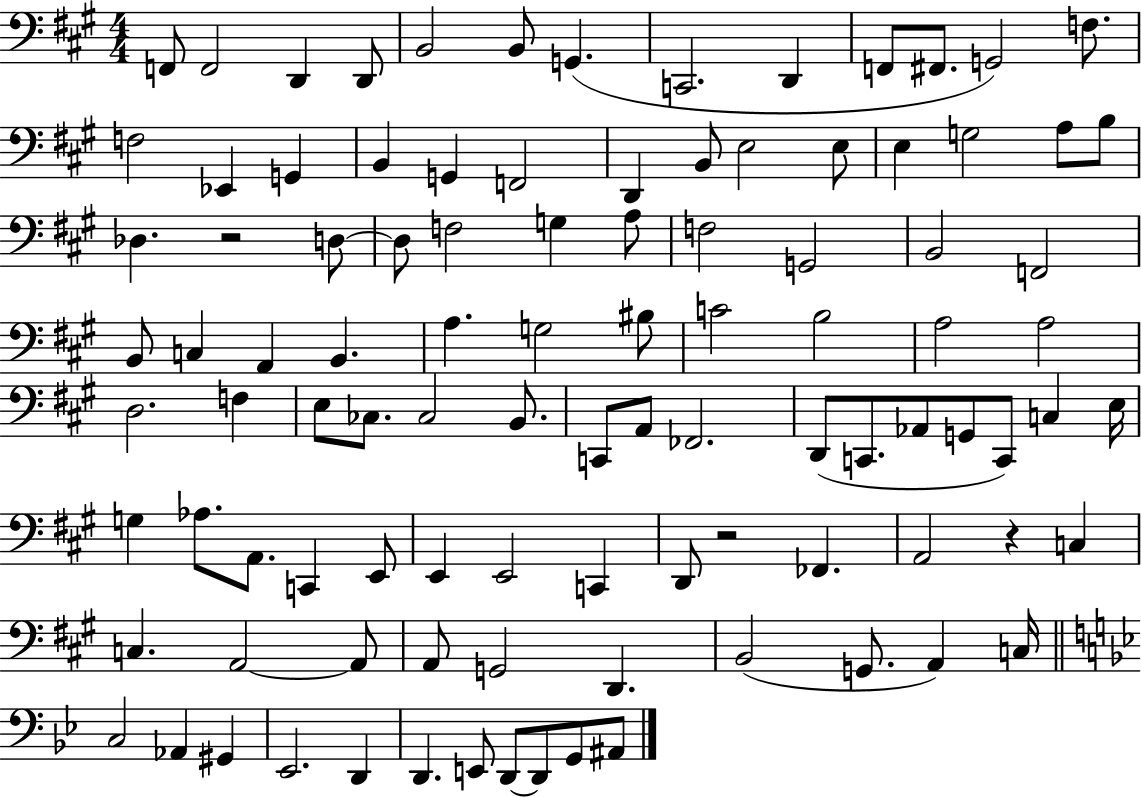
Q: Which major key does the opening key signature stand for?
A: A major